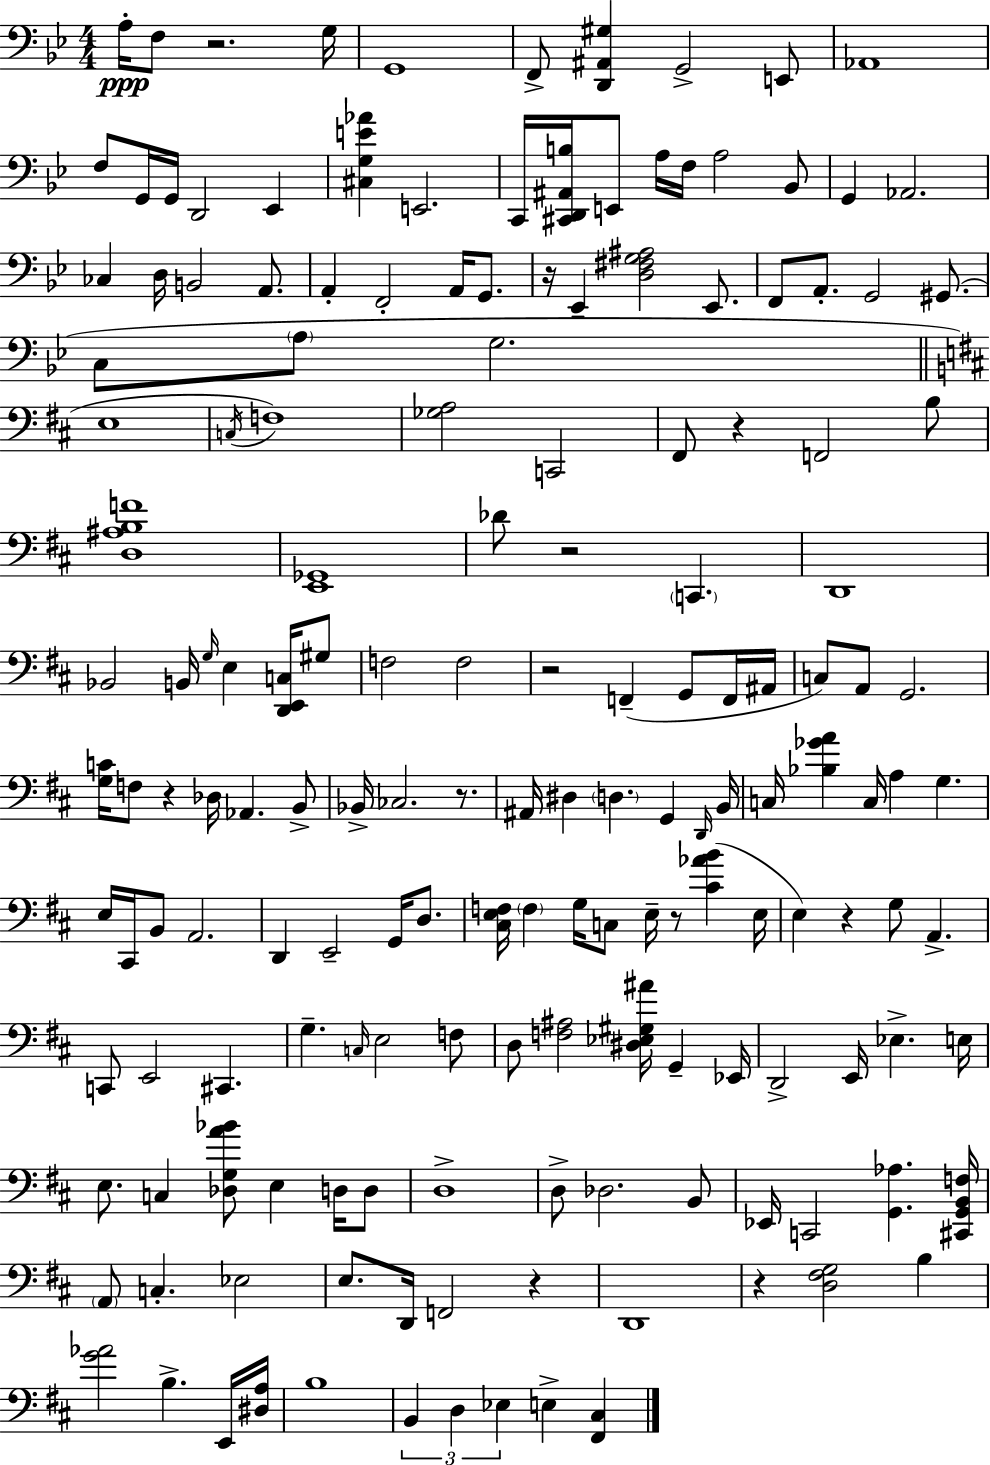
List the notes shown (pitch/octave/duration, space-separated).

A3/s F3/e R/h. G3/s G2/w F2/e [D2,A#2,G#3]/q G2/h E2/e Ab2/w F3/e G2/s G2/s D2/h Eb2/q [C#3,G3,E4,Ab4]/q E2/h. C2/s [C#2,D2,A#2,B3]/s E2/e A3/s F3/s A3/h Bb2/e G2/q Ab2/h. Cb3/q D3/s B2/h A2/e. A2/q F2/h A2/s G2/e. R/s Eb2/q [D3,F#3,G3,A#3]/h Eb2/e. F2/e A2/e. G2/h G#2/e. C3/e A3/e G3/h. E3/w {C3/s} F3/w [Gb3,A3]/h C2/h F#2/e R/q F2/h B3/e [D3,A#3,B3,F4]/w [E2,Gb2]/w Db4/e R/h C2/q. D2/w Bb2/h B2/s {G3/s} E3/q [D2,E2,C3]/s G#3/e F3/h F3/h R/h F2/q G2/e F2/s A#2/s C3/e A2/e G2/h. [G3,C4]/s F3/e R/q Db3/s Ab2/q. B2/e Bb2/s Cb3/h. R/e. A#2/s D#3/q D3/q. G2/q {D2/s} B2/s C3/s [Bb3,Gb4,A4]/q C3/s A3/q G3/q. E3/s C#2/s B2/e A2/h. D2/q E2/h G2/s D3/e. [C#3,E3,F3]/s F3/q G3/s C3/e E3/s R/e [C#4,Ab4,B4]/q E3/s E3/q R/q G3/e A2/q. C2/e E2/h C#2/q. G3/q. {C3/s} E3/h F3/e D3/e [F3,A#3]/h [D#3,Eb3,G#3,A#4]/s G2/q Eb2/s D2/h E2/s Eb3/q. E3/s E3/e. C3/q [Db3,G3,A4,Bb4]/e E3/q D3/s D3/e D3/w D3/e Db3/h. B2/e Eb2/s C2/h [G2,Ab3]/q. [C#2,G2,B2,F3]/s A2/e C3/q. Eb3/h E3/e. D2/s F2/h R/q D2/w R/q [D3,F#3,G3]/h B3/q [G4,Ab4]/h B3/q. E2/s [D#3,A3]/s B3/w 3(B2/q D3/q Eb3/q) E3/q [F#2,C#3]/q